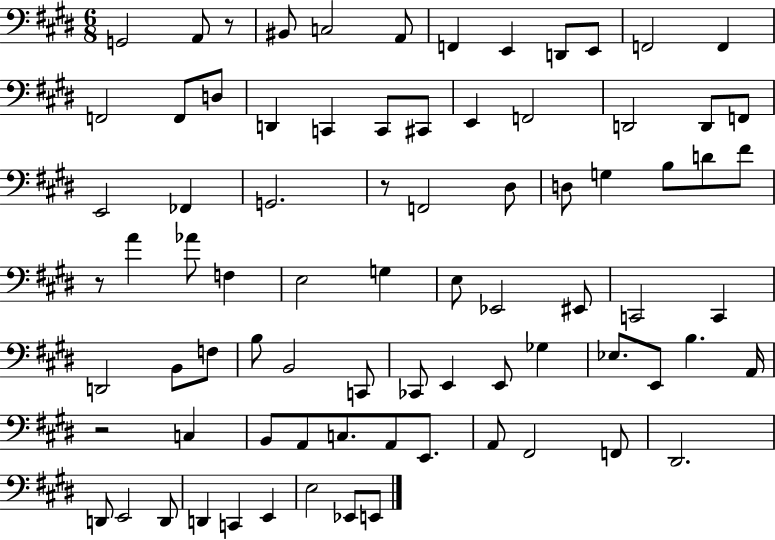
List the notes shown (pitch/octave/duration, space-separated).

G2/h A2/e R/e B#2/e C3/h A2/e F2/q E2/q D2/e E2/e F2/h F2/q F2/h F2/e D3/e D2/q C2/q C2/e C#2/e E2/q F2/h D2/h D2/e F2/e E2/h Fb2/q G2/h. R/e F2/h D#3/e D3/e G3/q B3/e D4/e F#4/e R/e A4/q Ab4/e F3/q E3/h G3/q E3/e Eb2/h E#2/e C2/h C2/q D2/h B2/e F3/e B3/e B2/h C2/e Cb2/e E2/q E2/e Gb3/q Eb3/e. E2/e B3/q. A2/s R/h C3/q B2/e A2/e C3/e. A2/e E2/e. A2/e F#2/h F2/e D#2/h. D2/e E2/h D2/e D2/q C2/q E2/q E3/h Eb2/e E2/e